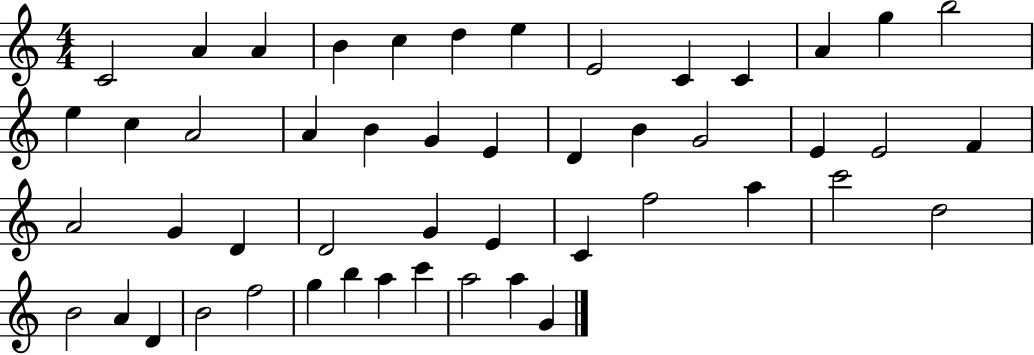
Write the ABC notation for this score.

X:1
T:
M:4/4
L:1/8
K:C
C4 A2 A2 | B2 c2 d2 e2 | E4 C2 C2 | A2 g2 b4 |
e2 c2 A4 | A2 B2 G2 E2 | D2 B2 G4 | E2 E4 F2 |
A4 G2 D2 | D4 G2 E2 | C2 f4 a2 | c'4 d4 |
B4 A2 D2 | B4 f4 | g2 b2 a2 c'2 | a4 a2 G2 |]